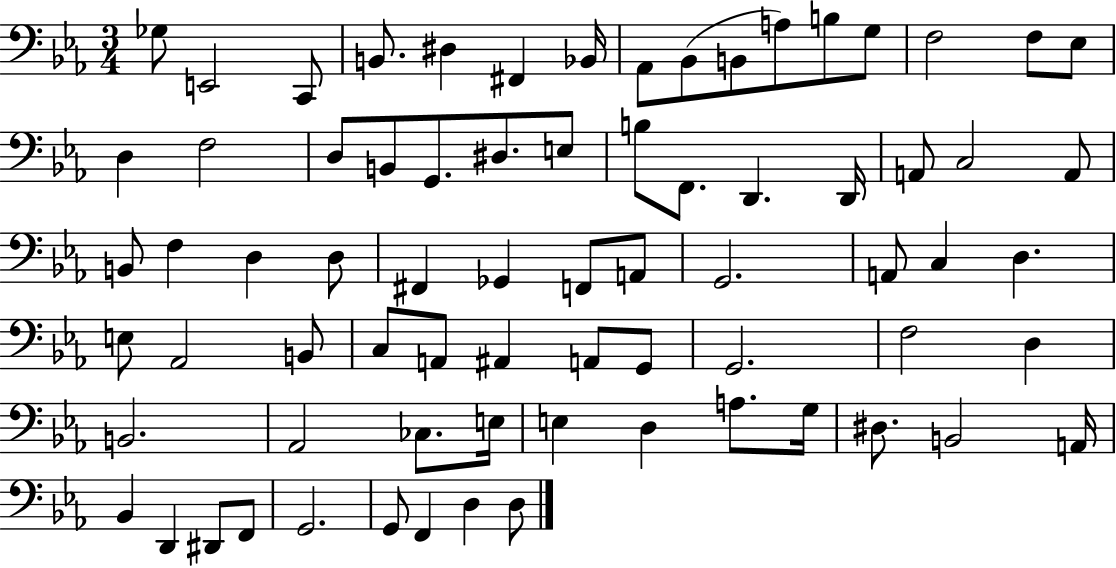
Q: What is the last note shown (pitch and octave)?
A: D3